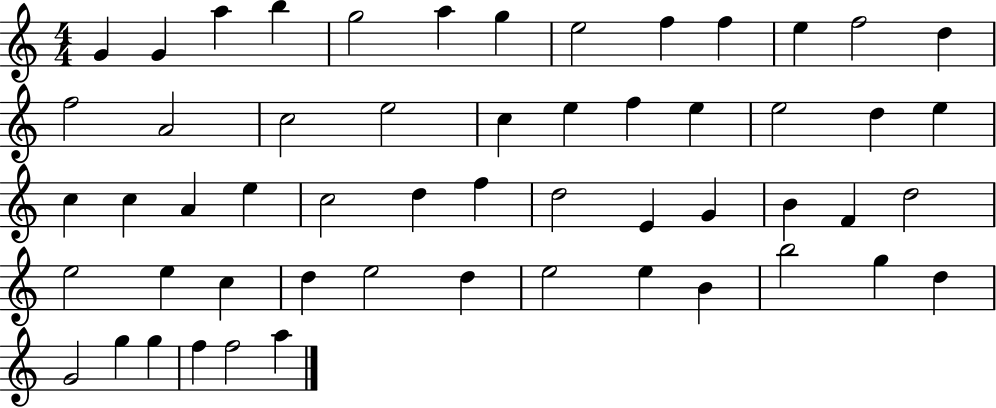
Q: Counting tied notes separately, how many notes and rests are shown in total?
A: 55